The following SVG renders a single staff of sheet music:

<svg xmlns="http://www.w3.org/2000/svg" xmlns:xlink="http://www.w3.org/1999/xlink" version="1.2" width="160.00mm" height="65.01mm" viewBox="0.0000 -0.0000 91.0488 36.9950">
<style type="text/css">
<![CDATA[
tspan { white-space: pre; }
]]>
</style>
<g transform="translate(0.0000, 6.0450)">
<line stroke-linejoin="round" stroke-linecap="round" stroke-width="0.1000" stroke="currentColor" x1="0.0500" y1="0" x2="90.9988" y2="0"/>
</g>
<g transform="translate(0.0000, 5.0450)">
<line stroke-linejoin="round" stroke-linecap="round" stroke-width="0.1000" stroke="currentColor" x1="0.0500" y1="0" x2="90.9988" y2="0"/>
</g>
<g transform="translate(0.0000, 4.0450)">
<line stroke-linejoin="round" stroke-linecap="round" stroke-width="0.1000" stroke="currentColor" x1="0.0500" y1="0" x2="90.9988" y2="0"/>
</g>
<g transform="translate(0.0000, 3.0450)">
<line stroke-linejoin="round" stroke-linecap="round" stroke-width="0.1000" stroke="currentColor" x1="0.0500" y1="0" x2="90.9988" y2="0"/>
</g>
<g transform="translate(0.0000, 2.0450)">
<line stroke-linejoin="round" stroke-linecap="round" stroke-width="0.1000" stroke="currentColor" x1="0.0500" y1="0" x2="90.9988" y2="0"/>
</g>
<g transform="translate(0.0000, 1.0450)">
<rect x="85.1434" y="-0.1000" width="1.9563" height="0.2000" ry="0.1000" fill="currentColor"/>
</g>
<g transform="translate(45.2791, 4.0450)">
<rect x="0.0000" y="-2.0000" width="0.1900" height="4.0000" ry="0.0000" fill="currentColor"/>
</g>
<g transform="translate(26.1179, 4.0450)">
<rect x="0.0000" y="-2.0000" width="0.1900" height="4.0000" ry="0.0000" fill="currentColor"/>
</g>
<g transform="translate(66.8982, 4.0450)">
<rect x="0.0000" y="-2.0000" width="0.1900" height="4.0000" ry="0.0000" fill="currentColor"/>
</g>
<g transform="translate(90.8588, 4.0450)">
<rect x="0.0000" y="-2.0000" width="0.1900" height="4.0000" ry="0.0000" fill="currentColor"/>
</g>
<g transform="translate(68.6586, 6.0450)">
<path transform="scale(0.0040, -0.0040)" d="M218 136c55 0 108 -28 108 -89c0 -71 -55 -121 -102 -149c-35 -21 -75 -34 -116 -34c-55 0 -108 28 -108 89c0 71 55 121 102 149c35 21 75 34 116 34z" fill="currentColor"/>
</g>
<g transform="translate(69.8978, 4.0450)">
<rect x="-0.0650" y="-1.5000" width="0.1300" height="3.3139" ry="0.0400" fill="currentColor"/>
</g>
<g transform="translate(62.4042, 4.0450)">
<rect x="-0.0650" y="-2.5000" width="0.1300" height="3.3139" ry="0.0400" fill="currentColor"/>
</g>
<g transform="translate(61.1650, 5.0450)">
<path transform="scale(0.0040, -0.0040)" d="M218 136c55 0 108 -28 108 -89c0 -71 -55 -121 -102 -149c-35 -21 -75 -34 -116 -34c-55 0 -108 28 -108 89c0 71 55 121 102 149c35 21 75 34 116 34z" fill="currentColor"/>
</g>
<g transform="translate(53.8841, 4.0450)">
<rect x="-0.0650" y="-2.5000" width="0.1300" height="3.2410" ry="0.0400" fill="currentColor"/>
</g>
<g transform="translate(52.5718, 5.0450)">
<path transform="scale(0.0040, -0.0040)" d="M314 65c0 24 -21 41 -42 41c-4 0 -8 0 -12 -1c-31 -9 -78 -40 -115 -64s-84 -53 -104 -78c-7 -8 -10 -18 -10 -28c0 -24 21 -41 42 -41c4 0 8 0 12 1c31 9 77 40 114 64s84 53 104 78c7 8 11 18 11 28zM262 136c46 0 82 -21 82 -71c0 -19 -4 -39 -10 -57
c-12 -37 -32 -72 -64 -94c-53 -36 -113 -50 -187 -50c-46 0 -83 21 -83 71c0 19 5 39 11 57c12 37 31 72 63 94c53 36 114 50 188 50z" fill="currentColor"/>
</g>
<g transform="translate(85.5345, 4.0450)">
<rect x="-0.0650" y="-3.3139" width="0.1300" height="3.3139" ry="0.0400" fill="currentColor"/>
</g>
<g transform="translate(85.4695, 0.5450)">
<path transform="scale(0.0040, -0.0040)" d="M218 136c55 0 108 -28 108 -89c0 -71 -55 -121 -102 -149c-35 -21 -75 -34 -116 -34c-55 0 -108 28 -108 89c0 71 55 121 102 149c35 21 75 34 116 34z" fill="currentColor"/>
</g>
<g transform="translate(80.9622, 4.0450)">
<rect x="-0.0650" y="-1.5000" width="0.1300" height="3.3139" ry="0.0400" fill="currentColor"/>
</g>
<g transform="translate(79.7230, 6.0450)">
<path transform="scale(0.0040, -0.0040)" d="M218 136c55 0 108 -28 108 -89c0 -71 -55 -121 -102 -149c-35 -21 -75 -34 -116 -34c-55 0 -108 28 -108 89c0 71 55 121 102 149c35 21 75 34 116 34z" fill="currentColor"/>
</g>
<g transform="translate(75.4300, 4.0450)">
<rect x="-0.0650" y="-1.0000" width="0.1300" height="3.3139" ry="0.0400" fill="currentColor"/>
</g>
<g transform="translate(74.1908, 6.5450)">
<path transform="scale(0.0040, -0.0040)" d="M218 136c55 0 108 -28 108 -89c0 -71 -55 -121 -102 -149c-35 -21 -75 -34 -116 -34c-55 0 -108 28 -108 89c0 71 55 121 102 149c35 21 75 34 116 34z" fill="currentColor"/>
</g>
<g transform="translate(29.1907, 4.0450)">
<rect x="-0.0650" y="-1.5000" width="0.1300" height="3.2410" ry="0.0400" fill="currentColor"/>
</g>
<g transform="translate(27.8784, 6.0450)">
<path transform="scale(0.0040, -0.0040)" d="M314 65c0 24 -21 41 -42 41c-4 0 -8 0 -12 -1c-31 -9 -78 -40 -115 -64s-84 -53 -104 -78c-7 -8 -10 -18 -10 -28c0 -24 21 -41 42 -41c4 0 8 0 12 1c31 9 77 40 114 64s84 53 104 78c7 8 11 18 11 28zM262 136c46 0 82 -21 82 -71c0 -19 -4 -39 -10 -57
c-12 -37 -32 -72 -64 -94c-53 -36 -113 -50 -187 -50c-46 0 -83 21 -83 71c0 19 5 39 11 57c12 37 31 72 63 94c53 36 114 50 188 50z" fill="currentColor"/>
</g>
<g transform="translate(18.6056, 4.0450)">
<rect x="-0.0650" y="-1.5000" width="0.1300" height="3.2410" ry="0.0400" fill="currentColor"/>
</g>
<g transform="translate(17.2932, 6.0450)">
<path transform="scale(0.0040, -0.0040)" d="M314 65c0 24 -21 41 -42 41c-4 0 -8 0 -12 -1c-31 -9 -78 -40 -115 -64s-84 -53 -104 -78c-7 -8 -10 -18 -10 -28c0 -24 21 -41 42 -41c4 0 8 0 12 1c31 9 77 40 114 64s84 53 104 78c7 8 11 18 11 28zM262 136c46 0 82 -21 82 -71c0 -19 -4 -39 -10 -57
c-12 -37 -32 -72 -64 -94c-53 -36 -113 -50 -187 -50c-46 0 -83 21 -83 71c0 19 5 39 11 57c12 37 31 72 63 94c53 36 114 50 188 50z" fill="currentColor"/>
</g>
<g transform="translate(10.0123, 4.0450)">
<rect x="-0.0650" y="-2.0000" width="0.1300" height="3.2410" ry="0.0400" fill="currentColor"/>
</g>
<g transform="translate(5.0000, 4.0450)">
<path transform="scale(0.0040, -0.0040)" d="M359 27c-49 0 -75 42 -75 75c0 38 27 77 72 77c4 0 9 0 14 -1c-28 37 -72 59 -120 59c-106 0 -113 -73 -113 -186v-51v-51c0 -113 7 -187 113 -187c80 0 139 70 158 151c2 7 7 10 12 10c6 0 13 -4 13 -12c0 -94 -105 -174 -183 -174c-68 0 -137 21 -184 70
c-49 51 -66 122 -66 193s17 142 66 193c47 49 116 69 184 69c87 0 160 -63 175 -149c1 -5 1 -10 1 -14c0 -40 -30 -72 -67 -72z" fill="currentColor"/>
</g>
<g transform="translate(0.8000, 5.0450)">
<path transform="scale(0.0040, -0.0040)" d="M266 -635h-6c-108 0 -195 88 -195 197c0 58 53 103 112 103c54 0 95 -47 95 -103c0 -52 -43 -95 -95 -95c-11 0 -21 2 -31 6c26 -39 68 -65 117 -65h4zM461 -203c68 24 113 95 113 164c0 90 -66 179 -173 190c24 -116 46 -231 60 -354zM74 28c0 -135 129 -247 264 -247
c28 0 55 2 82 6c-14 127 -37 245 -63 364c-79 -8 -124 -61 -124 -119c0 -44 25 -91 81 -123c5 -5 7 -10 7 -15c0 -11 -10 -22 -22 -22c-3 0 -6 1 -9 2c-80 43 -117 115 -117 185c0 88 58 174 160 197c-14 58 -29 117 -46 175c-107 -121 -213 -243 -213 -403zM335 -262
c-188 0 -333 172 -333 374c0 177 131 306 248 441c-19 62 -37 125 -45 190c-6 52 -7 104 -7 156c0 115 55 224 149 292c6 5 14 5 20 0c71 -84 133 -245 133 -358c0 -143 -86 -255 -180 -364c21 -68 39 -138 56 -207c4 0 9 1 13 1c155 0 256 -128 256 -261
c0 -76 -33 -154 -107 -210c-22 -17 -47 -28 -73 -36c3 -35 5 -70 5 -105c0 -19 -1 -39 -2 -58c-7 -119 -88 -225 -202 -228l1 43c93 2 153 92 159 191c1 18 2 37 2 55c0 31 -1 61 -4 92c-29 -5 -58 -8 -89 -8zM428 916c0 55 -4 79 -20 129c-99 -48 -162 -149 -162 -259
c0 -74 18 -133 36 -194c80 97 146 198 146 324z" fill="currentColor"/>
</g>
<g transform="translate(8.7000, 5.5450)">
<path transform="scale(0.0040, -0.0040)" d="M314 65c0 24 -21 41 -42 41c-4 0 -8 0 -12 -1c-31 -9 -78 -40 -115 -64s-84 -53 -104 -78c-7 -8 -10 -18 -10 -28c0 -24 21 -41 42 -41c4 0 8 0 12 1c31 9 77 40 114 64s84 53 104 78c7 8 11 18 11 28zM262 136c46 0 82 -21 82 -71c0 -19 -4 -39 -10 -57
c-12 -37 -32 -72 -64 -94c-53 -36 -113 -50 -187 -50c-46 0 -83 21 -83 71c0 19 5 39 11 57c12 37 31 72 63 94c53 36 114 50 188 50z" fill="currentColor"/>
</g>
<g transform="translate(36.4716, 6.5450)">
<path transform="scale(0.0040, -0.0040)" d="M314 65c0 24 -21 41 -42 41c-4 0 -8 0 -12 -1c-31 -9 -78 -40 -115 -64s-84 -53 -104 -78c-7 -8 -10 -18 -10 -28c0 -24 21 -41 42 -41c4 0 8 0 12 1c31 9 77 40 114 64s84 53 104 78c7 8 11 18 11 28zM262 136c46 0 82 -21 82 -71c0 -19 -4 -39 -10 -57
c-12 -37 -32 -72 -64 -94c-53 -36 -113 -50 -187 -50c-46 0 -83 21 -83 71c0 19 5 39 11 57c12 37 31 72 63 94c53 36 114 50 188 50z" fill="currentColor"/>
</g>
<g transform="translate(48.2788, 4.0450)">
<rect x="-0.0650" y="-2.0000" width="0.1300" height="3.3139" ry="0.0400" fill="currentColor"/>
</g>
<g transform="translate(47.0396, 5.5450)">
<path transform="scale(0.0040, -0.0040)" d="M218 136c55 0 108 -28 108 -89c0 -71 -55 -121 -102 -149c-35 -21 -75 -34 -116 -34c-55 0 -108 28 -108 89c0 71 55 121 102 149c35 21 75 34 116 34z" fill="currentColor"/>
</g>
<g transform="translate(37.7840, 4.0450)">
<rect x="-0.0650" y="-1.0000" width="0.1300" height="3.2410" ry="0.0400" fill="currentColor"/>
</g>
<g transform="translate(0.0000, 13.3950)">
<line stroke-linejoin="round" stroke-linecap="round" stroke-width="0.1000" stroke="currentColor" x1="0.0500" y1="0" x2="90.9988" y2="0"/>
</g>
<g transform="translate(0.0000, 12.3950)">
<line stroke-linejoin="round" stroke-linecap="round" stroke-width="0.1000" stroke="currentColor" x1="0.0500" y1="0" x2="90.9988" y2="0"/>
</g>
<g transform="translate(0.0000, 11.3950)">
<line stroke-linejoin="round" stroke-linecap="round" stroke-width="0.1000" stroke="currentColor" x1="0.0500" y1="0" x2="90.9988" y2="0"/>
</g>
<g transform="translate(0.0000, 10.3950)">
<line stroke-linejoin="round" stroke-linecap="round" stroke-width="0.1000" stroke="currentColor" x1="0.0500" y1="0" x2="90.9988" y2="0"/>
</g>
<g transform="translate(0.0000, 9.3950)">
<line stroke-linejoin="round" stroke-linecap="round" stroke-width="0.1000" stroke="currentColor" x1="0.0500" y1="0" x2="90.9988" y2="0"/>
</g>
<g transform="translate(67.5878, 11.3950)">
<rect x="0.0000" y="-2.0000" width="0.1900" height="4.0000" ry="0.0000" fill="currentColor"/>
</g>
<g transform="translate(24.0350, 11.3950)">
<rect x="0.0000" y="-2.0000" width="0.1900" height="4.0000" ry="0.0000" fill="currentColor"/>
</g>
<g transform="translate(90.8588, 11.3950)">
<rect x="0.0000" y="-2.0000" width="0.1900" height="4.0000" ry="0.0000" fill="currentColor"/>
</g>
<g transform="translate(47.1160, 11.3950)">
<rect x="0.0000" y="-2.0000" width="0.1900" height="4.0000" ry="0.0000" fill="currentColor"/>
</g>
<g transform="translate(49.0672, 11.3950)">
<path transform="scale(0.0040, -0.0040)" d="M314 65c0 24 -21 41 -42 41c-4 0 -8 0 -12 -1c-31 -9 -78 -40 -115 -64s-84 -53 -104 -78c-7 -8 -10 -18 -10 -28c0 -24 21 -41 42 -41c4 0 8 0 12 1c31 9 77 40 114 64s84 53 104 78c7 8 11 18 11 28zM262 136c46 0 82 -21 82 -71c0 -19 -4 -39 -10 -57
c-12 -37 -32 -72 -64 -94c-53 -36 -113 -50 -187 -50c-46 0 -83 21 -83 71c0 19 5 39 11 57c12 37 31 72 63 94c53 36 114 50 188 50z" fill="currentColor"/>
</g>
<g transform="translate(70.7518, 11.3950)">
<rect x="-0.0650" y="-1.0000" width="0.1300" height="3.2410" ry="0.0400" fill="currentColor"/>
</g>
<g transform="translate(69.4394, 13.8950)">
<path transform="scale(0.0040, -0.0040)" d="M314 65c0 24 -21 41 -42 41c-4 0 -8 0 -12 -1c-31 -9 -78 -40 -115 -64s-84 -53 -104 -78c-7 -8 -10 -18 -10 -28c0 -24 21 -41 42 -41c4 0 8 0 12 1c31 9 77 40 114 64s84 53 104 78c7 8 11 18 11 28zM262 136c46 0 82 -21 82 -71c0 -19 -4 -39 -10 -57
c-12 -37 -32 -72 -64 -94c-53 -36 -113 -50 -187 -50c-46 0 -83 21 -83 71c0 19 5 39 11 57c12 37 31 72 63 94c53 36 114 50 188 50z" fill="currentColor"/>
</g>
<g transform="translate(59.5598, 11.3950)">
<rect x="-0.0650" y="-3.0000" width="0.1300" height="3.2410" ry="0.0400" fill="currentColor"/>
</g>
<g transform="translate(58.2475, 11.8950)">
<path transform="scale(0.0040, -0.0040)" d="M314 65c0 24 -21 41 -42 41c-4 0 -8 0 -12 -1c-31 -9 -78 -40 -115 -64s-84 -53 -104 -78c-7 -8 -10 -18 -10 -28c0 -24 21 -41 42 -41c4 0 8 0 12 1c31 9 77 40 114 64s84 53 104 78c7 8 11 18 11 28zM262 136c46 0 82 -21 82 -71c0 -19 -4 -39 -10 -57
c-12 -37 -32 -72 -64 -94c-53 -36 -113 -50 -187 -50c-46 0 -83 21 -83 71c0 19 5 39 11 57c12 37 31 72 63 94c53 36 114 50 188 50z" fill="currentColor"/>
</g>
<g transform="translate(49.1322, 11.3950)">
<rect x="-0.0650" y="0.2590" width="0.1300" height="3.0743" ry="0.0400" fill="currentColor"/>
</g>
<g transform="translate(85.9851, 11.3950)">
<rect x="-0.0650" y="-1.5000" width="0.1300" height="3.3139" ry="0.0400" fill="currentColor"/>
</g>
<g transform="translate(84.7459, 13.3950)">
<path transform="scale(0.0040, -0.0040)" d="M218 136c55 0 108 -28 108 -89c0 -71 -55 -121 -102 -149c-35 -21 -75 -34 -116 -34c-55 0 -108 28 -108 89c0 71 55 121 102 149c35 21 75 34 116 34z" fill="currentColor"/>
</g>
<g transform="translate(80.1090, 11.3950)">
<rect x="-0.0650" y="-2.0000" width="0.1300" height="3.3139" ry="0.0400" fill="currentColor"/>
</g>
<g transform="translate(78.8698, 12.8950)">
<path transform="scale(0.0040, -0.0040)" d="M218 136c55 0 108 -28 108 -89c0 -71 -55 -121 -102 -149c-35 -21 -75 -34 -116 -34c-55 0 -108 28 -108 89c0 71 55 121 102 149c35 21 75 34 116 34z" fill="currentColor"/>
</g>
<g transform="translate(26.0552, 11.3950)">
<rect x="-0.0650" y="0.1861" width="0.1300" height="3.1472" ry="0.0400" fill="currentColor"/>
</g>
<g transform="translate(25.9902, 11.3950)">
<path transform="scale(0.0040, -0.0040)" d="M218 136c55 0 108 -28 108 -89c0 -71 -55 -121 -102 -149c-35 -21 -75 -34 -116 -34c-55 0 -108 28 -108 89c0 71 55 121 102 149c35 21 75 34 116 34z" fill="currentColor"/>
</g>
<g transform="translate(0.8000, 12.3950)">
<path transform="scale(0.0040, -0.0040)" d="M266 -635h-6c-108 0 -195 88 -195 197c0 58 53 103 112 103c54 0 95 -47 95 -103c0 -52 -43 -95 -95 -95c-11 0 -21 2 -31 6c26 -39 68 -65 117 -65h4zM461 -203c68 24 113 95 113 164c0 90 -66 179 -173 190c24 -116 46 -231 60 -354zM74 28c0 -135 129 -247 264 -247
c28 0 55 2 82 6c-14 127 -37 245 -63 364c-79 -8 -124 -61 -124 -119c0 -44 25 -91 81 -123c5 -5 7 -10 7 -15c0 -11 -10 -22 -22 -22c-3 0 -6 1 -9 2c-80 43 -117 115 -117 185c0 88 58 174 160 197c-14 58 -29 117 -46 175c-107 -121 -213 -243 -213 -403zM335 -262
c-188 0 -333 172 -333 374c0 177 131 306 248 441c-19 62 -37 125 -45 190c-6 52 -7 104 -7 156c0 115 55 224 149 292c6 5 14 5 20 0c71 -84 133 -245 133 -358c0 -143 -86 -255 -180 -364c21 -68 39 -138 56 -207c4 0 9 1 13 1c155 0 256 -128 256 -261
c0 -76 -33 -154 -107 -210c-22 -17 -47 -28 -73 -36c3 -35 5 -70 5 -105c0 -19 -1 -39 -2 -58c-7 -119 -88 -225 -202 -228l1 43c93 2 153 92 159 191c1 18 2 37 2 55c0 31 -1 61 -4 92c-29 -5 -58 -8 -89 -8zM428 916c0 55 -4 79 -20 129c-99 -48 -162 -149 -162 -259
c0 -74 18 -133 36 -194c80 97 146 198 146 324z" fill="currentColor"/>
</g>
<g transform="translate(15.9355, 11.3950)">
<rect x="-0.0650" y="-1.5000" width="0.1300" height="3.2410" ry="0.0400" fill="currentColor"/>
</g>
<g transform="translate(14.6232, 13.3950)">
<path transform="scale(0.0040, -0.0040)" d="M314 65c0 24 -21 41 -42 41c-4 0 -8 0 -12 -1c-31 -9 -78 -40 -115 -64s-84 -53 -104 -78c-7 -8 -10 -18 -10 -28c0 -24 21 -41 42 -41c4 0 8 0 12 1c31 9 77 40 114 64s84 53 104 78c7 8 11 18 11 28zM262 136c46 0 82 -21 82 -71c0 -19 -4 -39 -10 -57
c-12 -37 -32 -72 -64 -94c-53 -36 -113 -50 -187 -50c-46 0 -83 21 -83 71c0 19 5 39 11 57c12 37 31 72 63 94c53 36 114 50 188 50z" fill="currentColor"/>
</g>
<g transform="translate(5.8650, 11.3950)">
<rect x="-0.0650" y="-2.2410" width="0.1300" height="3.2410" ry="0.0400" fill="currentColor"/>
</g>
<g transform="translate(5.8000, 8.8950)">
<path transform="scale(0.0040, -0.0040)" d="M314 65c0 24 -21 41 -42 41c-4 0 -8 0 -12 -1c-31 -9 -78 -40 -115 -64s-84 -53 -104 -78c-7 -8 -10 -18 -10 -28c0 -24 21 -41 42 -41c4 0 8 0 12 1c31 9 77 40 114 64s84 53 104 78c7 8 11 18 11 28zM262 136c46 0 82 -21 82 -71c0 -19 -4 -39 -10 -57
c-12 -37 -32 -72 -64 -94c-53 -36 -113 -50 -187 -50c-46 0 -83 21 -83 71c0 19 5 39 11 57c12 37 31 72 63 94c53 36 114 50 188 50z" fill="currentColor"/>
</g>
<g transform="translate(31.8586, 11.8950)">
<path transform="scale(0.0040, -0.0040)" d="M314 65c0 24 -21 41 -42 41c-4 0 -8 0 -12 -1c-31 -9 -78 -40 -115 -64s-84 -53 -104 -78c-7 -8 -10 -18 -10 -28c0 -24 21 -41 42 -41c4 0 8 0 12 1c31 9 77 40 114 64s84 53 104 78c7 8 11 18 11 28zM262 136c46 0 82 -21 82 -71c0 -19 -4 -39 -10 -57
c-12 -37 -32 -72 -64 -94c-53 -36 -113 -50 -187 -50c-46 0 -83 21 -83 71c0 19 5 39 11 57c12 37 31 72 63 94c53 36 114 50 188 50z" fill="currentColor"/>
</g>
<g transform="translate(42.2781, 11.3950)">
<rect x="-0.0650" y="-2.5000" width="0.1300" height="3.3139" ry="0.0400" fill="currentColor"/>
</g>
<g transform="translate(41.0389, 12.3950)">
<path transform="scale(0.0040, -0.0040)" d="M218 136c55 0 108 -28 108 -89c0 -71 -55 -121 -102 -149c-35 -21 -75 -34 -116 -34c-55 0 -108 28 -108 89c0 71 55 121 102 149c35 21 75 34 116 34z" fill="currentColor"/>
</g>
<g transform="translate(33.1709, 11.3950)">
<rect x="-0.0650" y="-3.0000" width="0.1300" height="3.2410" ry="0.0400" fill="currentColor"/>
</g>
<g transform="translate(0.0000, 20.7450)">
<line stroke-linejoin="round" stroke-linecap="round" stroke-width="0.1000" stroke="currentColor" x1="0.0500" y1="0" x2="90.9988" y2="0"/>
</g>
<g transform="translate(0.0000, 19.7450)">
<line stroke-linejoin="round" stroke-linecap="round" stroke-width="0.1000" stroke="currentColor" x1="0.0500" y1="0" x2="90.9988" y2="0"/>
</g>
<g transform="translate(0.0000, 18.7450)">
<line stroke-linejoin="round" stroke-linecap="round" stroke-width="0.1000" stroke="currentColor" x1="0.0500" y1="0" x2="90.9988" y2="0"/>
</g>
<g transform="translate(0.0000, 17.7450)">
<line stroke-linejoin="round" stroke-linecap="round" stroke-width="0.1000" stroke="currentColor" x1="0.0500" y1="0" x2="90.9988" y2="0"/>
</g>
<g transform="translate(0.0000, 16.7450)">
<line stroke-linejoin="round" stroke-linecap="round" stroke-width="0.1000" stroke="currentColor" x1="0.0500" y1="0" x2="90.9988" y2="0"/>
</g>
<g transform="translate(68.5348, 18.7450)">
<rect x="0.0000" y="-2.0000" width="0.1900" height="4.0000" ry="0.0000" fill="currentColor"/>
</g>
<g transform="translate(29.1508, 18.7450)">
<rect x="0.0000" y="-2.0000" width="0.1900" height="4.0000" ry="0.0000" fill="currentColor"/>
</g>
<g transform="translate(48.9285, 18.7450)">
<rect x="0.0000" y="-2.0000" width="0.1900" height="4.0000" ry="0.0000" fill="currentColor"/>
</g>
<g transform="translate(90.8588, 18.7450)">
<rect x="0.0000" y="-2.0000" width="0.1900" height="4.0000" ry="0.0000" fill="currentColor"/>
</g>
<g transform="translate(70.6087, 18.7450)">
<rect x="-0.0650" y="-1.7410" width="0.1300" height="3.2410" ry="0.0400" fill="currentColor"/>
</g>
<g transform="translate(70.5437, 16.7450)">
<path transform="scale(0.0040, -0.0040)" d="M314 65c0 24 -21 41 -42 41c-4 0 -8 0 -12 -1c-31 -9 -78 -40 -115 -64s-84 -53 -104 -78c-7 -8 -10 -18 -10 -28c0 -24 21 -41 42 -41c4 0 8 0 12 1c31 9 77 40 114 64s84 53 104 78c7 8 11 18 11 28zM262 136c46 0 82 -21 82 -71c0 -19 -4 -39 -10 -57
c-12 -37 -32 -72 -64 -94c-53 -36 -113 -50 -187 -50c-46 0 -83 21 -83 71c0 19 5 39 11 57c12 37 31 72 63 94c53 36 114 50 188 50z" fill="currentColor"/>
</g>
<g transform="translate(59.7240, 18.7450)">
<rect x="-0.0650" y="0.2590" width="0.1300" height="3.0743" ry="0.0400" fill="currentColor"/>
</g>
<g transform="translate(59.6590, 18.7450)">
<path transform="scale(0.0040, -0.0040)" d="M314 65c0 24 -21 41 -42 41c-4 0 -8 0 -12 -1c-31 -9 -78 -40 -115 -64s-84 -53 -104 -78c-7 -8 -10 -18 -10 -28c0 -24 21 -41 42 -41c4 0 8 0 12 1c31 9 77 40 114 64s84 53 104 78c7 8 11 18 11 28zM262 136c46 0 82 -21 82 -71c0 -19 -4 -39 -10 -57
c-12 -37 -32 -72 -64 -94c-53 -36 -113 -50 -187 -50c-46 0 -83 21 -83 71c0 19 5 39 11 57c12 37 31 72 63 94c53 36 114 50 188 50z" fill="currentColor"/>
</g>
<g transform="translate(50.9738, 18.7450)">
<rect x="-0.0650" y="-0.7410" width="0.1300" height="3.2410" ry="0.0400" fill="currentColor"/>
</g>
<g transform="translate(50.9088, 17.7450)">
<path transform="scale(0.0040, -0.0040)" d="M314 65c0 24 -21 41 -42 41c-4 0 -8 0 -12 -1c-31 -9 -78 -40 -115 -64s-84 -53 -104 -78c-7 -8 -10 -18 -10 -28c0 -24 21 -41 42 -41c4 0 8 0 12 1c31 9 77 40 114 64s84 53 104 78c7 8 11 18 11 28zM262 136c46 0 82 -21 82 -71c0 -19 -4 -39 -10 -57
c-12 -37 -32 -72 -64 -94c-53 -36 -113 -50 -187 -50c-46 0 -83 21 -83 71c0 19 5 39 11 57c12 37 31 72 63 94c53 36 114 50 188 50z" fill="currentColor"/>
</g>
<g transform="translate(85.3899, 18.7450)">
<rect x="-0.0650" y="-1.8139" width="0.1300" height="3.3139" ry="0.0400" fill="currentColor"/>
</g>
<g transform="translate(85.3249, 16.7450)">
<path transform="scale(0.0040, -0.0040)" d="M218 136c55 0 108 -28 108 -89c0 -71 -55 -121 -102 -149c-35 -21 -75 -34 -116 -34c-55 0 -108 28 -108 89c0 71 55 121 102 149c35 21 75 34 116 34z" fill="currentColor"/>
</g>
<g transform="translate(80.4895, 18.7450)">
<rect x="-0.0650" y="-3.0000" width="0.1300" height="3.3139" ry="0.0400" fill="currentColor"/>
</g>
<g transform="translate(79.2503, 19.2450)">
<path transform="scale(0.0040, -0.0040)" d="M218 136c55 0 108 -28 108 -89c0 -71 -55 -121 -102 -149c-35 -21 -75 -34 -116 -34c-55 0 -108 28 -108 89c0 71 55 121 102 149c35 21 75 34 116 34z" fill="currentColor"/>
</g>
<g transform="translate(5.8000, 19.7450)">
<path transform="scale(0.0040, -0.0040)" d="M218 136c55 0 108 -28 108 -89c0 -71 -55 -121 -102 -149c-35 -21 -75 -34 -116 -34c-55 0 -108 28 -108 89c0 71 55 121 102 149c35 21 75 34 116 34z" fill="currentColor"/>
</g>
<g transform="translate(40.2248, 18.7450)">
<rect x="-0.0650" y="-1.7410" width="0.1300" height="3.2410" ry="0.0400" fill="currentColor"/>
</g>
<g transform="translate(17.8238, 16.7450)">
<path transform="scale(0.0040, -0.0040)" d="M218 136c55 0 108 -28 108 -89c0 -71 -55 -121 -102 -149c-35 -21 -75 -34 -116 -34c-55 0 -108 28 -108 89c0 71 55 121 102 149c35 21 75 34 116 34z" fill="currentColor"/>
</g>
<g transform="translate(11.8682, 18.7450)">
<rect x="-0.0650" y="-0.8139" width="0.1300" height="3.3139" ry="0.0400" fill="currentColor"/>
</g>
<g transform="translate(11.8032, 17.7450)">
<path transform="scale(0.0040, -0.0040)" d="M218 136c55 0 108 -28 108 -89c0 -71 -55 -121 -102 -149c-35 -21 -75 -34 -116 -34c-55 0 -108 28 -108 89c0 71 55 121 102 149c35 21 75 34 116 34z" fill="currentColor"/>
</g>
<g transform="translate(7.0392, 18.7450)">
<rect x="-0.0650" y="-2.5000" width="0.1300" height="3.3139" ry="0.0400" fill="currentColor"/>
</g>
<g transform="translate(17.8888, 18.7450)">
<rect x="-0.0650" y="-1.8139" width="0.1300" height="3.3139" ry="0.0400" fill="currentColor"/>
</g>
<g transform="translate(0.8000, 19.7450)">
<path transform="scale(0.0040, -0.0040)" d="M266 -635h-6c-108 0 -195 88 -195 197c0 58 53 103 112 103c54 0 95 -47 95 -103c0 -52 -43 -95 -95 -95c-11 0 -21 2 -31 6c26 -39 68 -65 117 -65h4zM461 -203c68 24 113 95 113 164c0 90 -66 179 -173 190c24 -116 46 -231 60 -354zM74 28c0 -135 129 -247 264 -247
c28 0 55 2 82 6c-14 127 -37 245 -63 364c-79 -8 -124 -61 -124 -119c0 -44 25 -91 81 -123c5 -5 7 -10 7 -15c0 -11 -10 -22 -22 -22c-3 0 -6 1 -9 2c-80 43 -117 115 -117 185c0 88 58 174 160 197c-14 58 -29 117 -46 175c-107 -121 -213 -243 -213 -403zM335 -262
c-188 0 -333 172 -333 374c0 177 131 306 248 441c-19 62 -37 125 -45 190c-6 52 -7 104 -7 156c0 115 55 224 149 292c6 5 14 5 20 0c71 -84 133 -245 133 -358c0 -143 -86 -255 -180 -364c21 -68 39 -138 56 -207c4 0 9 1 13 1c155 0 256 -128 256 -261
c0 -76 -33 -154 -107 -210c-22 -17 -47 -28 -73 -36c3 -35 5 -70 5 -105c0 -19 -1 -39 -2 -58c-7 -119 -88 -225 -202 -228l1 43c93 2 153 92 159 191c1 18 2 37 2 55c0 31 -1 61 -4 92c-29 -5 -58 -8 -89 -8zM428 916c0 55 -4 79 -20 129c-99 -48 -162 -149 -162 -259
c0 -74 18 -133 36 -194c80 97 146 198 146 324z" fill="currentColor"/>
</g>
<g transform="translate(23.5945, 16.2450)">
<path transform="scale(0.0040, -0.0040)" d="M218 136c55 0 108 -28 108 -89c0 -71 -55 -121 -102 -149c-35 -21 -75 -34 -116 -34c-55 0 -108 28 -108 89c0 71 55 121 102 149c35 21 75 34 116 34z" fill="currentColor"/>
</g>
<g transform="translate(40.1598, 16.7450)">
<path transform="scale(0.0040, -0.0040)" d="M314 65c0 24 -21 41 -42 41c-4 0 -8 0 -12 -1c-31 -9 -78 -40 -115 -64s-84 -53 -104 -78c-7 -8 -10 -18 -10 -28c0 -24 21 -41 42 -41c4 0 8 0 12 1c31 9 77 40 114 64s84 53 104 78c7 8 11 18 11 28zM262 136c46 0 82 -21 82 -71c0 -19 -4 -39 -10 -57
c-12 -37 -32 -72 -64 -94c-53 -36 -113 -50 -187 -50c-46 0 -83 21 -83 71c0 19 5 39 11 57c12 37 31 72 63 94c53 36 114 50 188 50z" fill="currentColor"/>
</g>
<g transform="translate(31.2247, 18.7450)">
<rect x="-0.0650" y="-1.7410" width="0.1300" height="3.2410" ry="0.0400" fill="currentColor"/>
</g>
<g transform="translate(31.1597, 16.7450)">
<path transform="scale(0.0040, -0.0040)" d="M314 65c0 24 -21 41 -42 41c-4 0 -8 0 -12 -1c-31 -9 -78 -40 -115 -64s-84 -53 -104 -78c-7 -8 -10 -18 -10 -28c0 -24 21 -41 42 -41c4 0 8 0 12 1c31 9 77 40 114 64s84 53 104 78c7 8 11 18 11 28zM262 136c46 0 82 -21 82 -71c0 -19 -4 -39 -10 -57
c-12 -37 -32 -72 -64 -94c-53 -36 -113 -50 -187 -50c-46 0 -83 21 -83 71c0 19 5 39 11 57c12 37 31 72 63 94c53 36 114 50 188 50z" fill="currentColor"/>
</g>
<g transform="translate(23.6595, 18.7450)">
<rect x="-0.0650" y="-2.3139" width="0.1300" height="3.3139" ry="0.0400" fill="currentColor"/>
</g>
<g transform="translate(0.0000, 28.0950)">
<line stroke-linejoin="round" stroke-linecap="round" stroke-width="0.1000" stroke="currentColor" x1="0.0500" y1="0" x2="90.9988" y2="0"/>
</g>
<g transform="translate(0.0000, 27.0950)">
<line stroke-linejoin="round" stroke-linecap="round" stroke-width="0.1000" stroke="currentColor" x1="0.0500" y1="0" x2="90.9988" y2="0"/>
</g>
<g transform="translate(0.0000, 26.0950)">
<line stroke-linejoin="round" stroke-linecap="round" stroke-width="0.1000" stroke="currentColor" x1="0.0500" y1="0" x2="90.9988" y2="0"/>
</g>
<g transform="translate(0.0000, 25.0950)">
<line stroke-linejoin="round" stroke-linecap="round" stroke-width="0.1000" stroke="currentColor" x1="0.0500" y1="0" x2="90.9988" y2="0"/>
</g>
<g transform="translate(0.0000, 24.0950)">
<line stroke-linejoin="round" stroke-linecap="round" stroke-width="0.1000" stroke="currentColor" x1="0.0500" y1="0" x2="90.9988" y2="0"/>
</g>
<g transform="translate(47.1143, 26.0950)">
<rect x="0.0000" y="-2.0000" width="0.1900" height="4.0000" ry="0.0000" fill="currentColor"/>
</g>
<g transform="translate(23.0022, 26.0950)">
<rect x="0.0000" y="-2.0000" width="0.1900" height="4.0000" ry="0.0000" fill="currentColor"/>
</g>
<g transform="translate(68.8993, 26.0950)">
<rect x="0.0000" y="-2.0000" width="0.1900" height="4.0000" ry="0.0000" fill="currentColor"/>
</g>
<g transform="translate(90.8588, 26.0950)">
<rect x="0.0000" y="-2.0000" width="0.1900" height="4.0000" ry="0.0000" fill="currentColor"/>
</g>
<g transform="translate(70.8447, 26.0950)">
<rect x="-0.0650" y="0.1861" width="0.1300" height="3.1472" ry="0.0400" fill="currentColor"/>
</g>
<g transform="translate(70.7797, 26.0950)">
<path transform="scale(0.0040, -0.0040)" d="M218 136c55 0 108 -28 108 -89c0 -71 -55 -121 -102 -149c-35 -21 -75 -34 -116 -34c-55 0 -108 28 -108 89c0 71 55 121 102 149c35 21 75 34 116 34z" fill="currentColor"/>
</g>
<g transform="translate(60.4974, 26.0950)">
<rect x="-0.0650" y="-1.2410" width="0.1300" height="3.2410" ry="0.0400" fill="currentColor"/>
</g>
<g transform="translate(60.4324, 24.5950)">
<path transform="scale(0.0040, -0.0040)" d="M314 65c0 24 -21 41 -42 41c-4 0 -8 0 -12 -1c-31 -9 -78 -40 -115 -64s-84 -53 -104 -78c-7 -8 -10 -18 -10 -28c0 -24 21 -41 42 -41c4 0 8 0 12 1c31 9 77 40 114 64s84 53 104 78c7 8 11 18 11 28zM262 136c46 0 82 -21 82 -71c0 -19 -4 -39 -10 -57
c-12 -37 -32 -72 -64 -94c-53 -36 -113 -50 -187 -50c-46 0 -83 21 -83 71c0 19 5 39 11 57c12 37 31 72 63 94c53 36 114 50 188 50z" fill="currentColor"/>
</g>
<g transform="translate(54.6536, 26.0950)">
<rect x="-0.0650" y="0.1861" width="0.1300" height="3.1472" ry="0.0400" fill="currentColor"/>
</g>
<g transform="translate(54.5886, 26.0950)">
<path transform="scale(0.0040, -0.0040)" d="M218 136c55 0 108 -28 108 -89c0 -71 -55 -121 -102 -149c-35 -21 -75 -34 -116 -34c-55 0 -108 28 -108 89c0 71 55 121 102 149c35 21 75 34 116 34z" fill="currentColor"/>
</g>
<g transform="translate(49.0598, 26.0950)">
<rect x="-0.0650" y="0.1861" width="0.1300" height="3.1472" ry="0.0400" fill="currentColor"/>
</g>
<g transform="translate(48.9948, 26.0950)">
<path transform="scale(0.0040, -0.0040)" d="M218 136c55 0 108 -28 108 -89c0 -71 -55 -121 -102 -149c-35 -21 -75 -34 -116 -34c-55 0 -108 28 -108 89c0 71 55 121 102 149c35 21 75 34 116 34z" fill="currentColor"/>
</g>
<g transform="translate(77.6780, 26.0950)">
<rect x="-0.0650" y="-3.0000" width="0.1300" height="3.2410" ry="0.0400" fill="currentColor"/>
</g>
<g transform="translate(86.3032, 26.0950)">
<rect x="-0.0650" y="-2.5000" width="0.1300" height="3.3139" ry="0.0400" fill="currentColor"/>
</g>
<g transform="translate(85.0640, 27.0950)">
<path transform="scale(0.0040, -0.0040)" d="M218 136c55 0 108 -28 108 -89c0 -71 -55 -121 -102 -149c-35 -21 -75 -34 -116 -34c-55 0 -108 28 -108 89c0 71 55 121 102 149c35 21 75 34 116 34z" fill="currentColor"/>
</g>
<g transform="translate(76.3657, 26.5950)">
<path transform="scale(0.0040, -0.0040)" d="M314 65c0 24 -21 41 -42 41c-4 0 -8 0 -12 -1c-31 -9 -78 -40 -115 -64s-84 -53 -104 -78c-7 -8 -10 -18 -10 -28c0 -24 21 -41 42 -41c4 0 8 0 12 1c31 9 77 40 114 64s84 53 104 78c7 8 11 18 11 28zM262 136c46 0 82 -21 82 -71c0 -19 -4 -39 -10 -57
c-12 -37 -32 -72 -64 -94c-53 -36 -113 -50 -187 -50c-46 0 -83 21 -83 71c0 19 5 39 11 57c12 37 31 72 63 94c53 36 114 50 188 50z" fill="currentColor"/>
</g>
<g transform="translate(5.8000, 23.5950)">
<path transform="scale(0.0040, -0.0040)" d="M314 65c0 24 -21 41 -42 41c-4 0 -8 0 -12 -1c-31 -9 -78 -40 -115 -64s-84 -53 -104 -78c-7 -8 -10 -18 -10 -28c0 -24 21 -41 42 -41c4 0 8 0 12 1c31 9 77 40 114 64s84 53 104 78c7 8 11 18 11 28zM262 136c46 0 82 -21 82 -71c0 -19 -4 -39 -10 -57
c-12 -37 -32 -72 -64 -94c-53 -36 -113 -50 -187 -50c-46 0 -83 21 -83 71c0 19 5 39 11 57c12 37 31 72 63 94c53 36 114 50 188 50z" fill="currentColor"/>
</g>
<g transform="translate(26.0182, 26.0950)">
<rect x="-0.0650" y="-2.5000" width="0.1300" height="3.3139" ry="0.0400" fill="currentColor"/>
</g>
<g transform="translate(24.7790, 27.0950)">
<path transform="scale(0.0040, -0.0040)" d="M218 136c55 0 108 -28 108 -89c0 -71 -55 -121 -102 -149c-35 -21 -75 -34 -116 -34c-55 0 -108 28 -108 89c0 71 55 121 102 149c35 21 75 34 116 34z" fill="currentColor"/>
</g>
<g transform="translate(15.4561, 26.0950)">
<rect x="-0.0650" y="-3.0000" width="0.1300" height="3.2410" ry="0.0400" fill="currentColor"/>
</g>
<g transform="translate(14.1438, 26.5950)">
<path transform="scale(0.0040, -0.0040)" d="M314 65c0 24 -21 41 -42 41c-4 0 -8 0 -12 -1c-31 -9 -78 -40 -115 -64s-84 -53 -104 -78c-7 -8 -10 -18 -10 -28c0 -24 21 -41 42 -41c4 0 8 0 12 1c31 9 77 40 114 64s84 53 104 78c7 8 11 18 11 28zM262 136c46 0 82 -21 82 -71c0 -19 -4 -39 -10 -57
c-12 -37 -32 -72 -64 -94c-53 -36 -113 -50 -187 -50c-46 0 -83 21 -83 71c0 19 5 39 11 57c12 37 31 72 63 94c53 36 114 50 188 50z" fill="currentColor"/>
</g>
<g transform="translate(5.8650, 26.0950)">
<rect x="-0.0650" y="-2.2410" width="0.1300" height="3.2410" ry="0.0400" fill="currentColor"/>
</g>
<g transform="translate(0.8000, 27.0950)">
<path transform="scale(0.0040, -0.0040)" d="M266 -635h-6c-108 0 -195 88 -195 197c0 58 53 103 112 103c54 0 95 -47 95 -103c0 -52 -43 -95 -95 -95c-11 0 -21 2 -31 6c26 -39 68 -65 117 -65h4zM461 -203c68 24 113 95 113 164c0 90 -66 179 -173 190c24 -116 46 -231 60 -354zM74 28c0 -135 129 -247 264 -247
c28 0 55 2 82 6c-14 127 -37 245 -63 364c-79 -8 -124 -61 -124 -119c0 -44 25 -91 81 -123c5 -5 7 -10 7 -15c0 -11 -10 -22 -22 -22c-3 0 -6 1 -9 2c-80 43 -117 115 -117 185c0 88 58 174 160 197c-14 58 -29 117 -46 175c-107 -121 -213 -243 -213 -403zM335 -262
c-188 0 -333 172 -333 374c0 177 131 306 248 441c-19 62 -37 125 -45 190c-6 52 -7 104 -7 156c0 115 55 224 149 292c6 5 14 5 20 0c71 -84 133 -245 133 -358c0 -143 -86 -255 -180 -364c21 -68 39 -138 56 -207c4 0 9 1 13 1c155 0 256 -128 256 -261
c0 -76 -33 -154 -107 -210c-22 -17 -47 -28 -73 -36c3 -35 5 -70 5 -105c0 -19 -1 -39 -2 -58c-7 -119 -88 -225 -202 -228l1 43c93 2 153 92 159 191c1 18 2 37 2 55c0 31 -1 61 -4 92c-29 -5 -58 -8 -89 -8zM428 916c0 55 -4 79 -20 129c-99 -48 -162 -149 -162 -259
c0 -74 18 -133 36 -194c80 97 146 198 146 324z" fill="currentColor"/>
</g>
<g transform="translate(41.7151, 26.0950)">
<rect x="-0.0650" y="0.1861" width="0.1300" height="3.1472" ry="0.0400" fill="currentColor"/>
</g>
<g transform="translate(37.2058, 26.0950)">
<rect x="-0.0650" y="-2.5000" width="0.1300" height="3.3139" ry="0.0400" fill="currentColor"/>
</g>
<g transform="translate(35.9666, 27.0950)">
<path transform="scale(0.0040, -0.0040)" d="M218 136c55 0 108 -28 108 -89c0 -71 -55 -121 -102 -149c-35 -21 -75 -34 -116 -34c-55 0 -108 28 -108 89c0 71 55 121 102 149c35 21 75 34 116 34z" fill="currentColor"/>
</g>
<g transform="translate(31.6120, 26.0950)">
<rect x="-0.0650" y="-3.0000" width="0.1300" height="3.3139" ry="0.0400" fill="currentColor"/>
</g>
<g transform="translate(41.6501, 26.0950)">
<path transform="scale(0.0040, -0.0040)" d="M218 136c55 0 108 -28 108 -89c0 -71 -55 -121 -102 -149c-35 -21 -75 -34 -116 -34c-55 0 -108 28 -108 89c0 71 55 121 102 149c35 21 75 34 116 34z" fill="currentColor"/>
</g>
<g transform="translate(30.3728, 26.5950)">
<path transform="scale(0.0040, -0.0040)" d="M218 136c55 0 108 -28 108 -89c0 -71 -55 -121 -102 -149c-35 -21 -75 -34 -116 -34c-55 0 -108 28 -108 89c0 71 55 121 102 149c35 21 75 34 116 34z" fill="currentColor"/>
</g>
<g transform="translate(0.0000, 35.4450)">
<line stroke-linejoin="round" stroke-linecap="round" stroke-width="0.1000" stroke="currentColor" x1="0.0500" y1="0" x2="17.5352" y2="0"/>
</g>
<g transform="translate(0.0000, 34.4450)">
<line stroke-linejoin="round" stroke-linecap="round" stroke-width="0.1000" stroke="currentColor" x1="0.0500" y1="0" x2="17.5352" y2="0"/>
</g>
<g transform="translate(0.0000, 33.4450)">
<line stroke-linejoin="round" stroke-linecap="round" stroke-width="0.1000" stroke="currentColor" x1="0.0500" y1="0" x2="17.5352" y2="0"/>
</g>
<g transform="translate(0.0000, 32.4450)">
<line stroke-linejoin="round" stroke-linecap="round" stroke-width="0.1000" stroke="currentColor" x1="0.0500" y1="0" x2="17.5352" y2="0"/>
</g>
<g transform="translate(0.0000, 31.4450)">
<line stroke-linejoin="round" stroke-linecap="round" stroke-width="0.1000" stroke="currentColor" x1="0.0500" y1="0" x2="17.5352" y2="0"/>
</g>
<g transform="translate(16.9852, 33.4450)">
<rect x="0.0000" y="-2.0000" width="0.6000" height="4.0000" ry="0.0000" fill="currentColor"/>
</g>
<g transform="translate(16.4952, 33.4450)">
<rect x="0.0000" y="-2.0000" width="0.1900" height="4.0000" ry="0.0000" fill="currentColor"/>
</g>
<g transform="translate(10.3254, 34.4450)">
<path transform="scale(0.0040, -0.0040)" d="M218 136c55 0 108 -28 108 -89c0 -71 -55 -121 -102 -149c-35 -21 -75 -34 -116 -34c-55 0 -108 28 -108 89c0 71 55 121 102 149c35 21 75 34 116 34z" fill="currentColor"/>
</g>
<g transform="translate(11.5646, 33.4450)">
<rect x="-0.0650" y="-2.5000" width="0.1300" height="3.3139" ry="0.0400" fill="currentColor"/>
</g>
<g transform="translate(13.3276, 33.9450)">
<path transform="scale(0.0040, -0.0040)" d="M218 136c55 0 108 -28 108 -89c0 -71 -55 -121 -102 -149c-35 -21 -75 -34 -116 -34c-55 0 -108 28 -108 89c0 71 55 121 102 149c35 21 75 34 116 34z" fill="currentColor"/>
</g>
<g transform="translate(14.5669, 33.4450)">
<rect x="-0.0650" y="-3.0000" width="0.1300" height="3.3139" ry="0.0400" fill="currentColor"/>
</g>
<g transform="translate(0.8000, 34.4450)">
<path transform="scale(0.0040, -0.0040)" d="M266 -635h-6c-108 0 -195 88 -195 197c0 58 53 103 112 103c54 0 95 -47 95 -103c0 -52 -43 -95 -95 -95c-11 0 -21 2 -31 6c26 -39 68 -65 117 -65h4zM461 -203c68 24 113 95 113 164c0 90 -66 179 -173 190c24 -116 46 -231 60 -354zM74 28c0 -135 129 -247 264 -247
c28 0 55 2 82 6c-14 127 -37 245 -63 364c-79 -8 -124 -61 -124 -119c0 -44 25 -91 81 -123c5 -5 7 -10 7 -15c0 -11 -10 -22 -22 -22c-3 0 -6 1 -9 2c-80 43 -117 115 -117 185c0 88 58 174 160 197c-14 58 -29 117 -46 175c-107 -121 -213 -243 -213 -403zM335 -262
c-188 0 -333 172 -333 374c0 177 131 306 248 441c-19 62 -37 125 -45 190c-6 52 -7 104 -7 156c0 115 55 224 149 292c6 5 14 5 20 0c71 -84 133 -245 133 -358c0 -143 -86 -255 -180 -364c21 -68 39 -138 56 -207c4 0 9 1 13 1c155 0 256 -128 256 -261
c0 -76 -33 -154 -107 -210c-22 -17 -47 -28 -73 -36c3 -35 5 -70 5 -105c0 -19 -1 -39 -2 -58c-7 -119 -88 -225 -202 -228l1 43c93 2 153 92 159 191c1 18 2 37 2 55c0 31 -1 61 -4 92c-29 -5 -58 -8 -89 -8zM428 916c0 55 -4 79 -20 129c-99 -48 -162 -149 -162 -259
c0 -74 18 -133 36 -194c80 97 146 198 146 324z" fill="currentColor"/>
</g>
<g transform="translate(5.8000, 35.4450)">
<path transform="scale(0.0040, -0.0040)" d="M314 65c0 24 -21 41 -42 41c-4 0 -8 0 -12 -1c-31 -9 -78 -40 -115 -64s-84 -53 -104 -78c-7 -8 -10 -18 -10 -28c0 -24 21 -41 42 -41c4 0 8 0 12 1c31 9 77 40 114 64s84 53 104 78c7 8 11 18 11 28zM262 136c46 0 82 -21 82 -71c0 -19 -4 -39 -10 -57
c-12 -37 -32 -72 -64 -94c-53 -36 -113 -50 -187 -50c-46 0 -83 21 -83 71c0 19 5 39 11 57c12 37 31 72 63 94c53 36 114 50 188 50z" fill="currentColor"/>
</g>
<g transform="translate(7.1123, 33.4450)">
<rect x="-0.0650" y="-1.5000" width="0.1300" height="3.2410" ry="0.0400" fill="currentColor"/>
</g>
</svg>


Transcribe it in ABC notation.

X:1
T:
M:C
L:1/8
K:C
F4 E4 | E4 D4 | F2 G4 G2 | E2 D2 E2 b2 |
g4 E4 | B2 A4 G2 | B4 A4 | D4 F2 E2 |
G2 d2 f2 g2 | f4 f4 | d4 B4 | f4 A2 f2 |
g4 A4 | G2 A2 G2 B2 | B2 B2 e4 | B2 A4 G2 |
E4 G2 A2 |]